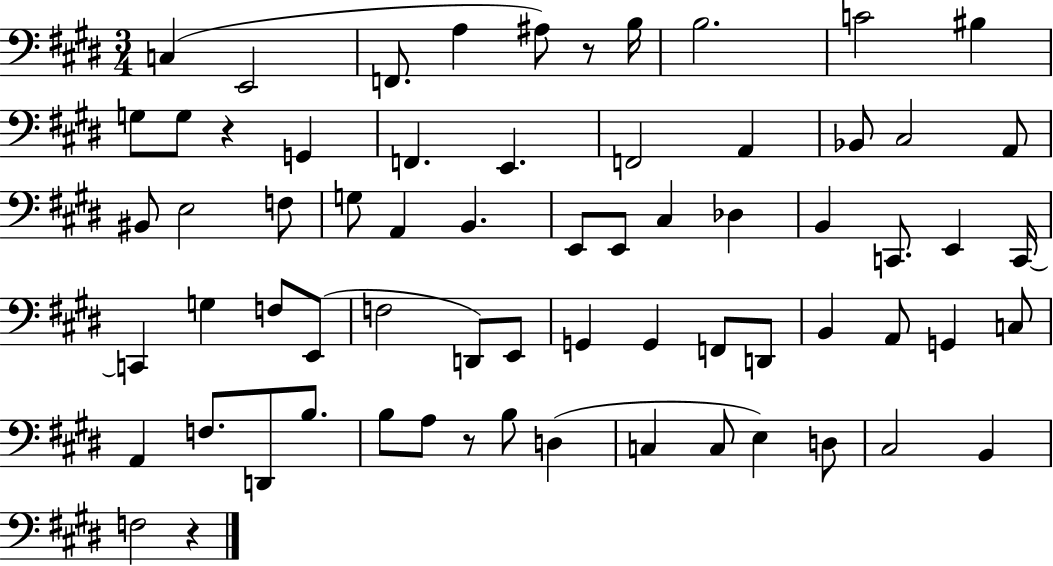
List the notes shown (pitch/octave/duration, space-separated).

C3/q E2/h F2/e. A3/q A#3/e R/e B3/s B3/h. C4/h B#3/q G3/e G3/e R/q G2/q F2/q. E2/q. F2/h A2/q Bb2/e C#3/h A2/e B#2/e E3/h F3/e G3/e A2/q B2/q. E2/e E2/e C#3/q Db3/q B2/q C2/e. E2/q C2/s C2/q G3/q F3/e E2/e F3/h D2/e E2/e G2/q G2/q F2/e D2/e B2/q A2/e G2/q C3/e A2/q F3/e. D2/e B3/e. B3/e A3/e R/e B3/e D3/q C3/q C3/e E3/q D3/e C#3/h B2/q F3/h R/q